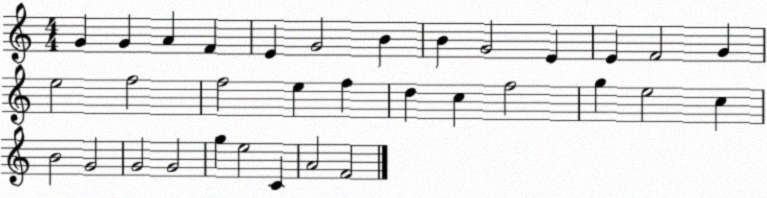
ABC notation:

X:1
T:
M:4/4
L:1/8
K:C
G2 G2 A2 F2 | E2 G4 B2 | B2 G4 E2 | E2 F4 G2 |
e4 f4 | f4 e2 f2 | d2 c2 f4 | g2 e4 c2 |
B4 G4 | G4 G4 | g2 e4 C2 | A4 F4 |]